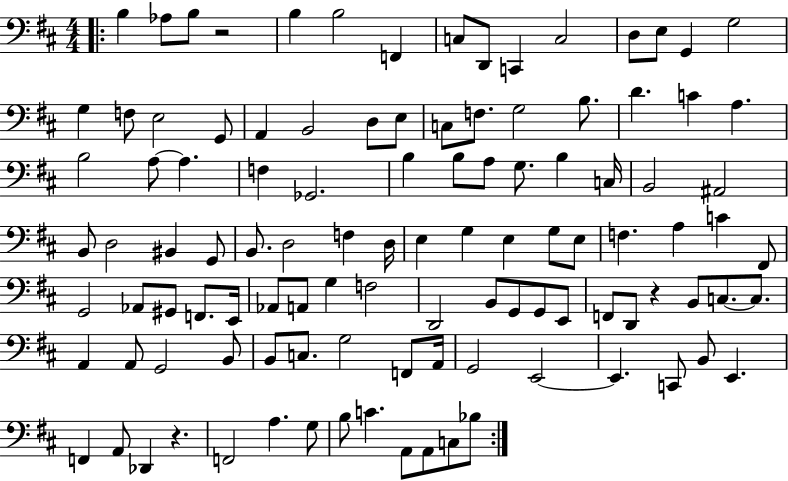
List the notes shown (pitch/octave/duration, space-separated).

B3/q Ab3/e B3/e R/h B3/q B3/h F2/q C3/e D2/e C2/q C3/h D3/e E3/e G2/q G3/h G3/q F3/e E3/h G2/e A2/q B2/h D3/e E3/e C3/e F3/e. G3/h B3/e. D4/q. C4/q A3/q. B3/h A3/e A3/q. F3/q Gb2/h. B3/q B3/e A3/e G3/e. B3/q C3/s B2/h A#2/h B2/e D3/h B#2/q G2/e B2/e. D3/h F3/q D3/s E3/q G3/q E3/q G3/e E3/e F3/q. A3/q C4/q F#2/e G2/h Ab2/e G#2/e F2/e. E2/s Ab2/e A2/e G3/q F3/h D2/h B2/e G2/e G2/e E2/e F2/e D2/e R/q B2/e C3/e. C3/e. A2/q A2/e G2/h B2/e B2/e C3/e. G3/h F2/e A2/s G2/h E2/h E2/q. C2/e B2/e E2/q. F2/q A2/e Db2/q R/q. F2/h A3/q. G3/e B3/e C4/q. A2/e A2/e C3/e Bb3/e